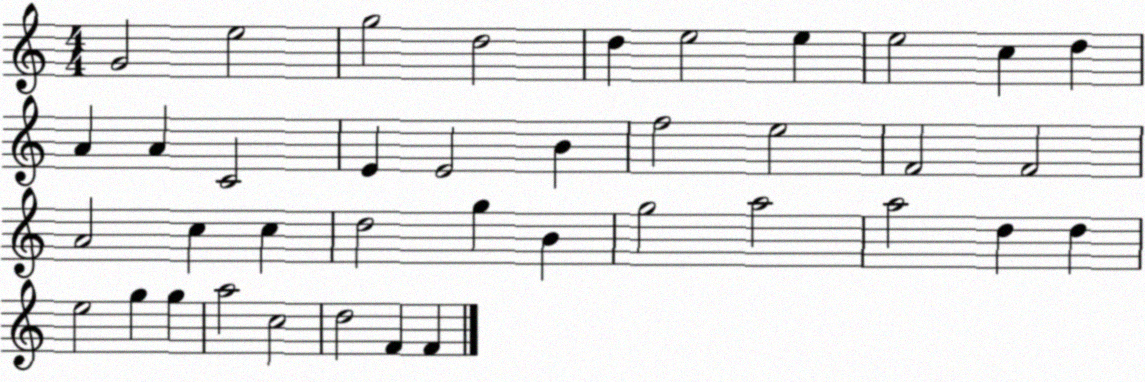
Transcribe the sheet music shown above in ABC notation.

X:1
T:
M:4/4
L:1/8
K:C
G4 e4 | g4 d4 | d2 e4 e2 | e4 c2 d2 |
A2 A2 C4 | E2 E4 B2 | f4 e4 | F4 F4 |
A4 c2 c2 | d4 g2 B2 | g4 a4 | a4 d2 d2 |
e4 g2 g2 | a4 c4 | d4 F2 F2 |]